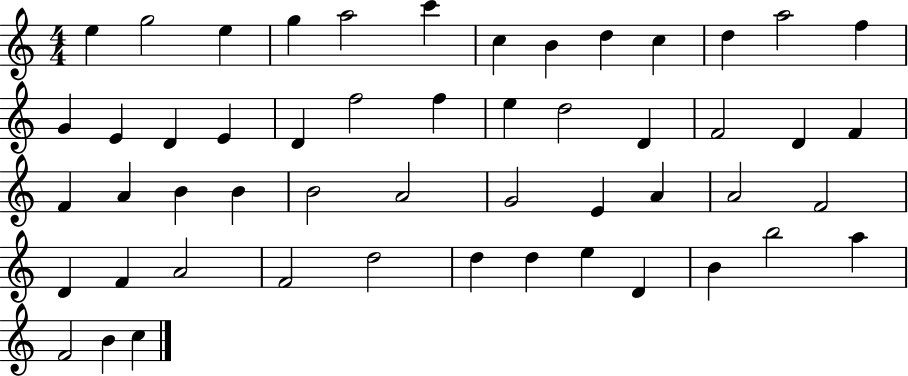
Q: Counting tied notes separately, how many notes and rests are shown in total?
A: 52